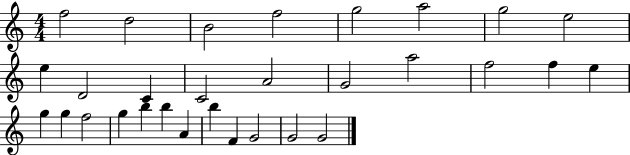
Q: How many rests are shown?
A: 0